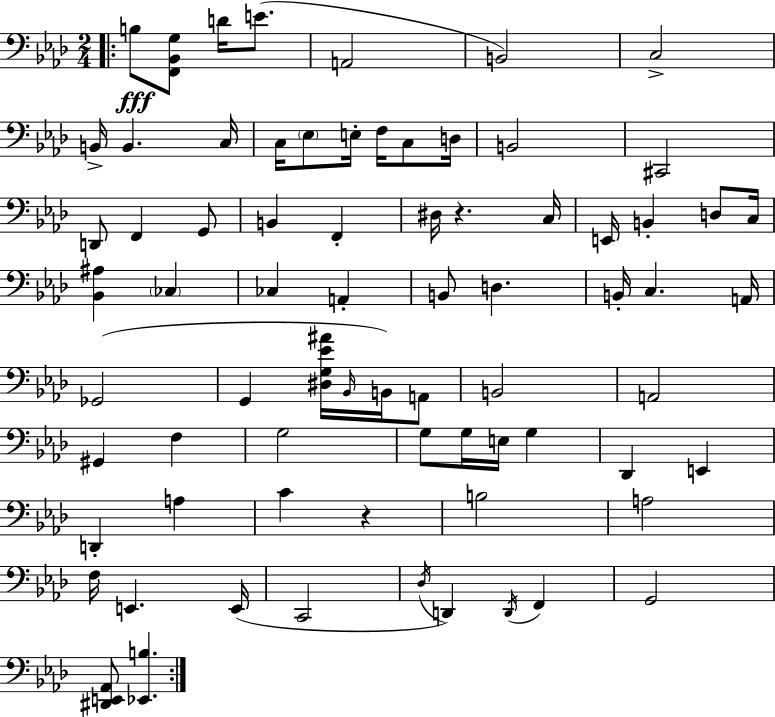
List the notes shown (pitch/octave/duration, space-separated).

B3/e [F2,Bb2,G3]/e D4/s E4/e. A2/h B2/h C3/h B2/s B2/q. C3/s C3/s Eb3/e E3/s F3/s C3/e D3/s B2/h C#2/h D2/e F2/q G2/e B2/q F2/q D#3/s R/q. C3/s E2/s B2/q D3/e C3/s [Bb2,A#3]/q Cb3/q Cb3/q A2/q B2/e D3/q. B2/s C3/q. A2/s Gb2/h G2/q [D#3,G3,Eb4,A#4]/s {Bb2/s} B2/s A2/e B2/h A2/h G#2/q F3/q G3/h G3/e G3/s E3/s G3/q Db2/q E2/q D2/q A3/q C4/q R/q B3/h A3/h F3/s E2/q. E2/s C2/h {Db3/s} D2/q {D2/s} F2/q G2/h [D#2,E2,Ab2]/e [Eb2,B3]/q.